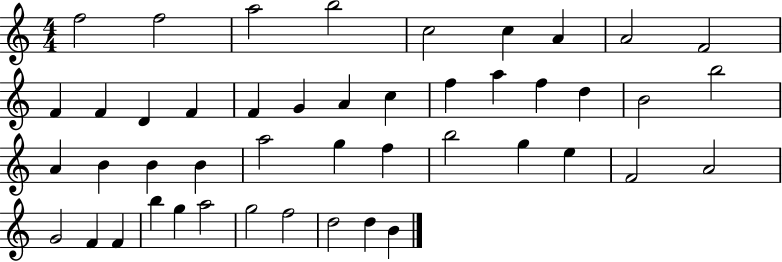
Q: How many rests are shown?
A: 0